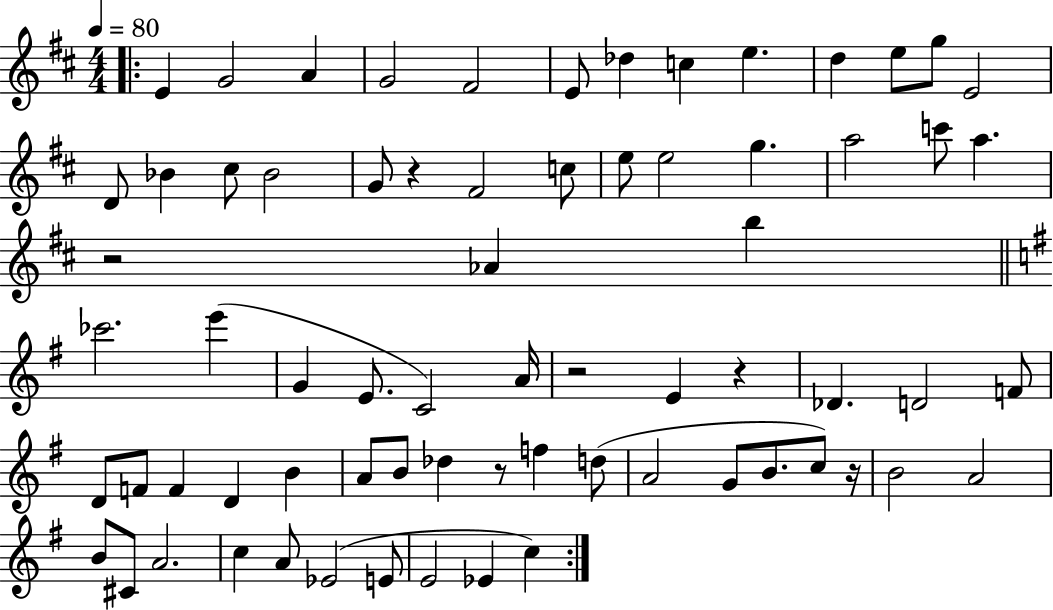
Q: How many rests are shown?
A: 6